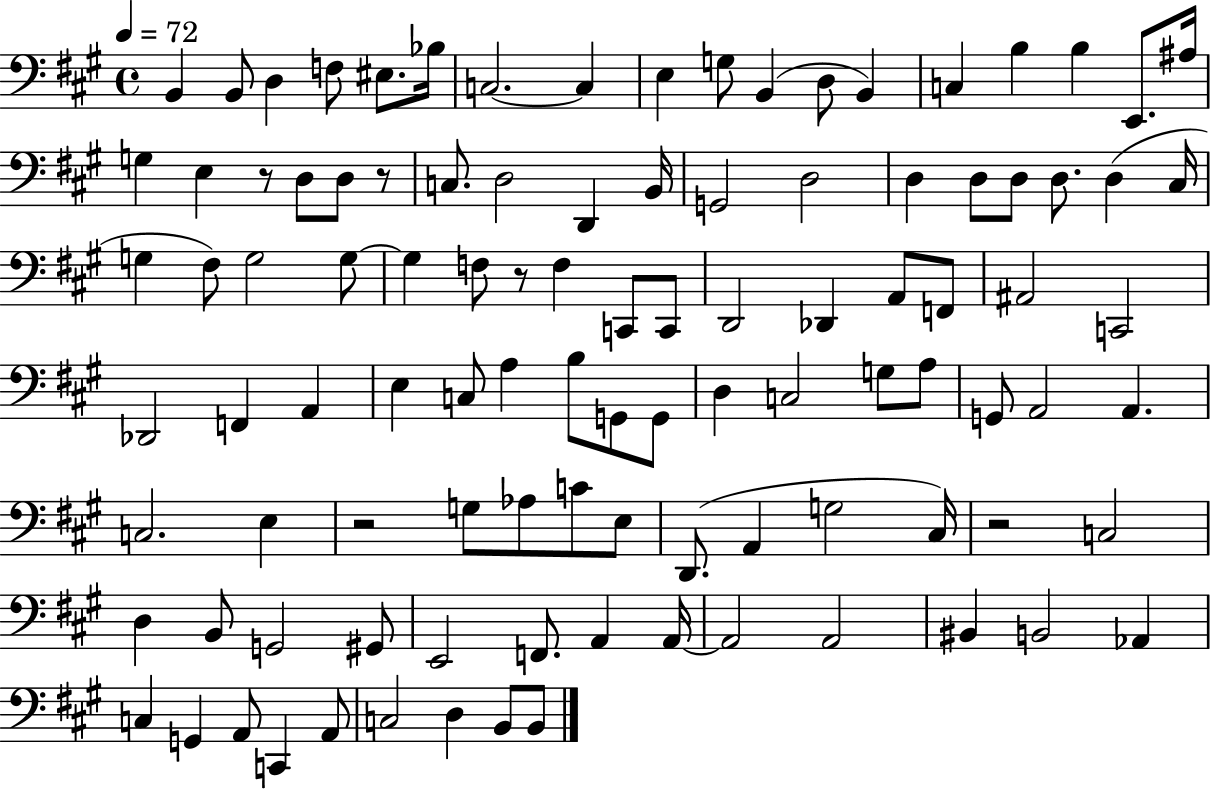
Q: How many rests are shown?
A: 5